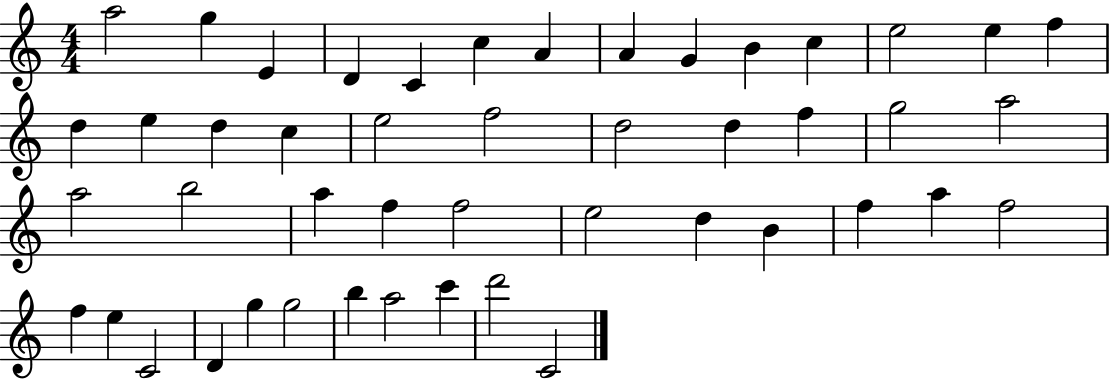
A5/h G5/q E4/q D4/q C4/q C5/q A4/q A4/q G4/q B4/q C5/q E5/h E5/q F5/q D5/q E5/q D5/q C5/q E5/h F5/h D5/h D5/q F5/q G5/h A5/h A5/h B5/h A5/q F5/q F5/h E5/h D5/q B4/q F5/q A5/q F5/h F5/q E5/q C4/h D4/q G5/q G5/h B5/q A5/h C6/q D6/h C4/h